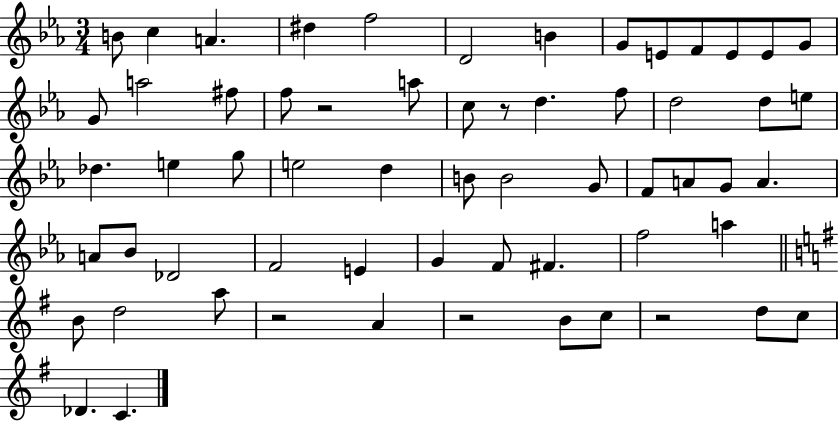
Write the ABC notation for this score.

X:1
T:
M:3/4
L:1/8
K:Eb
=B c2 =A3 | ^d2 f4 | D4 =B2 | G =E F =E =E G |
G =a4 ^f | f z4 =a | c z d3 f | d4 d =e |
_d3 =e2 g | =e4 d2 | =B =B4 G | F =A G =A3 |
=A B _D4 | F4 =E2 | G2 F ^F3 | f4 =a2 ||
K:Em
B d4 a | z4 A2 | z4 B c | z4 d c |
_D3 C3 |]